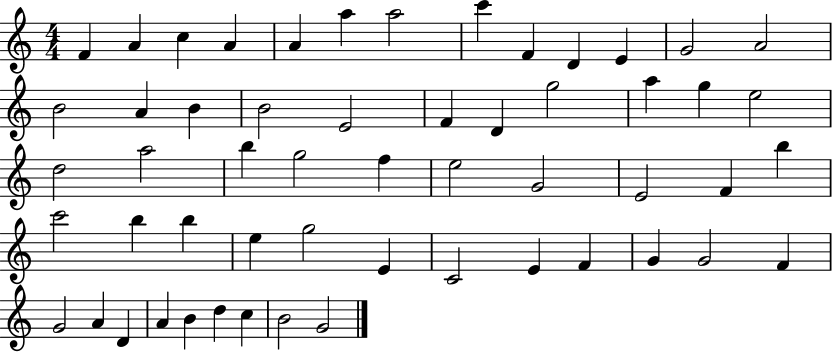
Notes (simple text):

F4/q A4/q C5/q A4/q A4/q A5/q A5/h C6/q F4/q D4/q E4/q G4/h A4/h B4/h A4/q B4/q B4/h E4/h F4/q D4/q G5/h A5/q G5/q E5/h D5/h A5/h B5/q G5/h F5/q E5/h G4/h E4/h F4/q B5/q C6/h B5/q B5/q E5/q G5/h E4/q C4/h E4/q F4/q G4/q G4/h F4/q G4/h A4/q D4/q A4/q B4/q D5/q C5/q B4/h G4/h